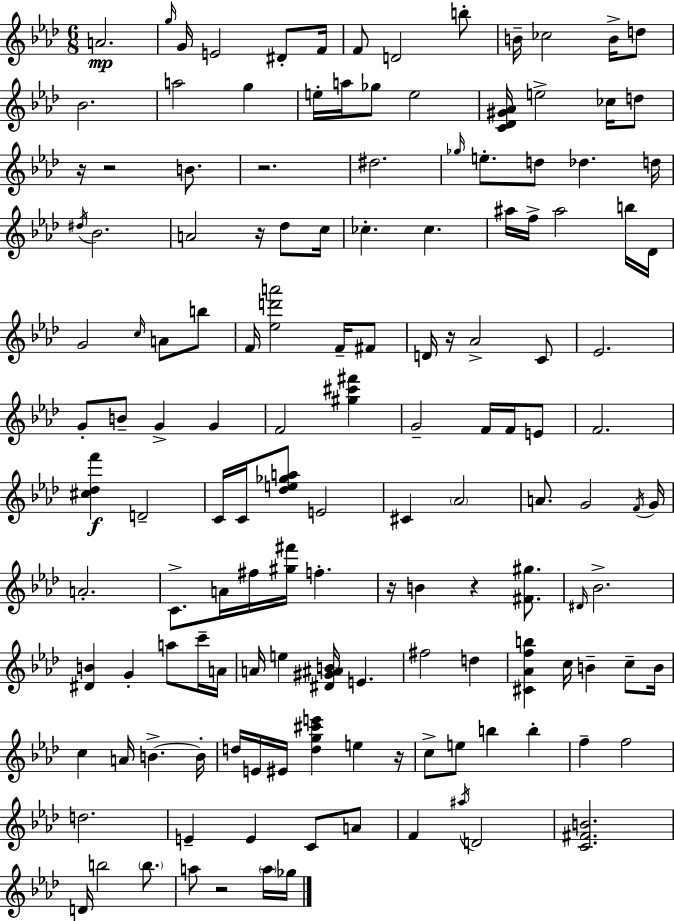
{
  \clef treble
  \numericTimeSignature
  \time 6/8
  \key aes \major
  a'2.\mp | \grace { g''16 } g'16 e'2 dis'8-. f'16 | f'8 d'2 b''8-. | b'16-- ces''2 b'16-> d''8 | \break bes'2. | a''2 g''4 | e''16-. a''16 ges''8 e''2 | <c' des' gis' aes'>16 e''2-> ces''16 d''8 | \break r16 r2 b'8. | r2. | dis''2. | \grace { ges''16 } e''8.-. d''8 des''4. d''16 | \break \acciaccatura { dis''16 } bes'2. | a'2 r16 des''8 c''16 | ces''4.-. ces''4. | ais''16 f''16-> ais''2 b''16 des'16 | \break g'2 \grace { c''16 } a'8 b''8 | f'16 <ees'' d''' a'''>2 f'16-- fis'8 | d'16 r16 aes'2-> c'8 | ees'2. | \break g'8-. b'8-- g'4-> g'4 | f'2 <gis'' cis''' fis'''>4 | g'2-- f'16 f'16 e'8 | f'2. | \break <cis'' des'' f'''>4\f d'2-- | c'16 c'16 <des'' e'' ges'' a''>8 e'2 | cis'4 \parenthesize aes'2 | a'8. g'2 \acciaccatura { f'16 } g'16 | \break a'2.-. | c'8.-> a'16 fis''16 <gis'' fis'''>16 f''4.-. | r16 b'4 r4 <fis' gis''>8. | \grace { dis'16 } bes'2.-> | \break <dis' b'>4 g'4-. a''8 c'''16-- a'16 | a'16 e''4 <dis' gis' ais' b'>16 e'4. | fis''2 d''4 | <cis' aes' f'' b''>4 c''16 b'4-- c''8-- b'16 | \break c''4 a'16 b'4.->~ b'16-. | d''16 e'16 eis'16 <d'' g'' cis''' e'''>4 e''4 r16 | c''8-> e''8 b''4 b''4-. | f''4-- f''2 | \break d''2. | e'4-- e'4 c'8 a'8 | f'4 \acciaccatura { ais''16 } d'2 | <c' fis' b'>2. | \break d'16 b''2 \parenthesize b''8. | a''8 r2 \parenthesize a''16 ges''16 | \bar "|."
}